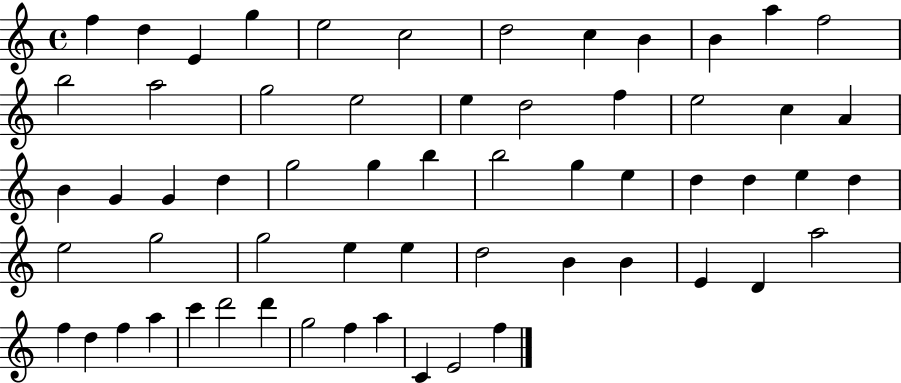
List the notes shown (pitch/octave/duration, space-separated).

F5/q D5/q E4/q G5/q E5/h C5/h D5/h C5/q B4/q B4/q A5/q F5/h B5/h A5/h G5/h E5/h E5/q D5/h F5/q E5/h C5/q A4/q B4/q G4/q G4/q D5/q G5/h G5/q B5/q B5/h G5/q E5/q D5/q D5/q E5/q D5/q E5/h G5/h G5/h E5/q E5/q D5/h B4/q B4/q E4/q D4/q A5/h F5/q D5/q F5/q A5/q C6/q D6/h D6/q G5/h F5/q A5/q C4/q E4/h F5/q